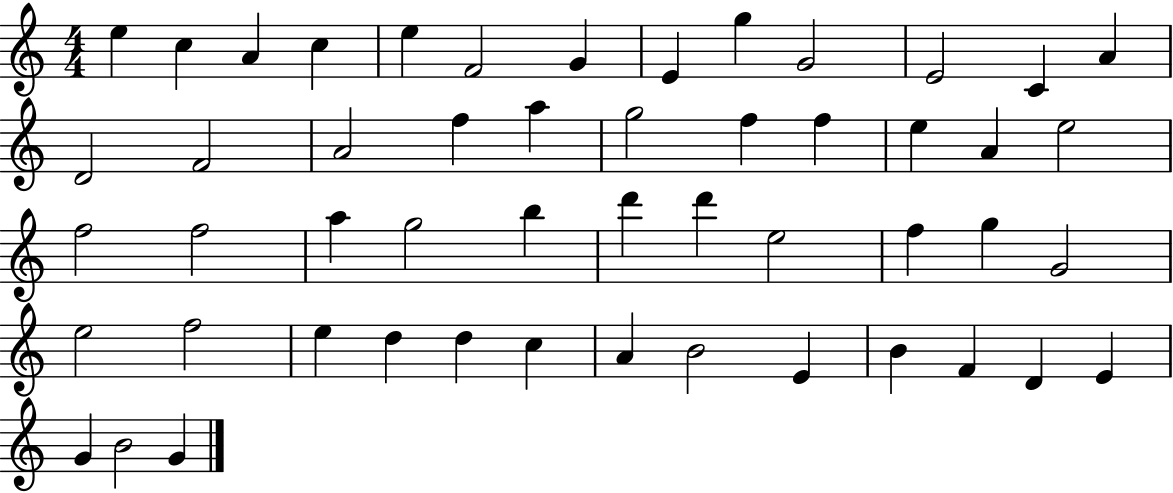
X:1
T:
M:4/4
L:1/8
K:C
e2 c2 A2 c2 | e2 F4 G2 | E2 g2 G4 | E4 C2 A2 |
D4 F4 | A4 f2 a2 | g4 f2 f2 | e2 A2 e4 |
f4 f4 | a2 g4 b2 | d'2 d'2 e4 | f2 g2 G4 |
e4 f4 | e2 d2 d2 c2 | A2 B4 E2 | B2 F2 D2 E2 |
G2 B4 G2 |]